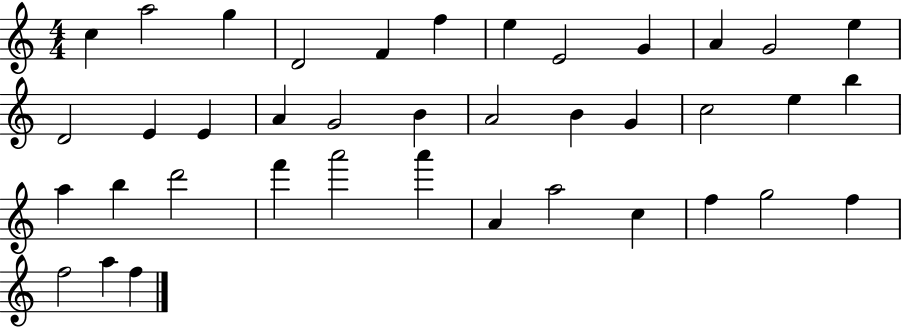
{
  \clef treble
  \numericTimeSignature
  \time 4/4
  \key c \major
  c''4 a''2 g''4 | d'2 f'4 f''4 | e''4 e'2 g'4 | a'4 g'2 e''4 | \break d'2 e'4 e'4 | a'4 g'2 b'4 | a'2 b'4 g'4 | c''2 e''4 b''4 | \break a''4 b''4 d'''2 | f'''4 a'''2 a'''4 | a'4 a''2 c''4 | f''4 g''2 f''4 | \break f''2 a''4 f''4 | \bar "|."
}